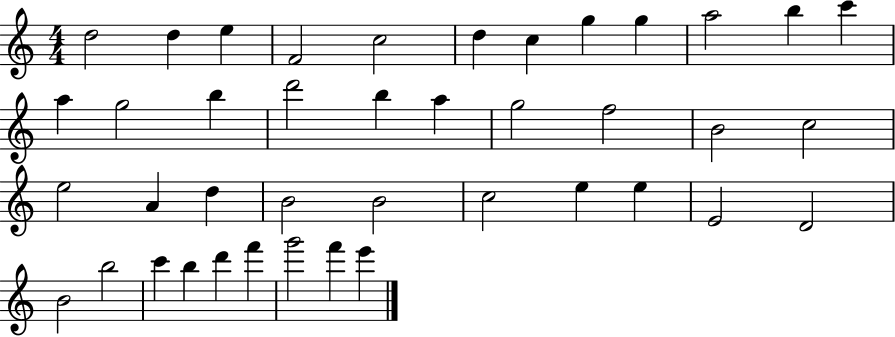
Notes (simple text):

D5/h D5/q E5/q F4/h C5/h D5/q C5/q G5/q G5/q A5/h B5/q C6/q A5/q G5/h B5/q D6/h B5/q A5/q G5/h F5/h B4/h C5/h E5/h A4/q D5/q B4/h B4/h C5/h E5/q E5/q E4/h D4/h B4/h B5/h C6/q B5/q D6/q F6/q G6/h F6/q E6/q